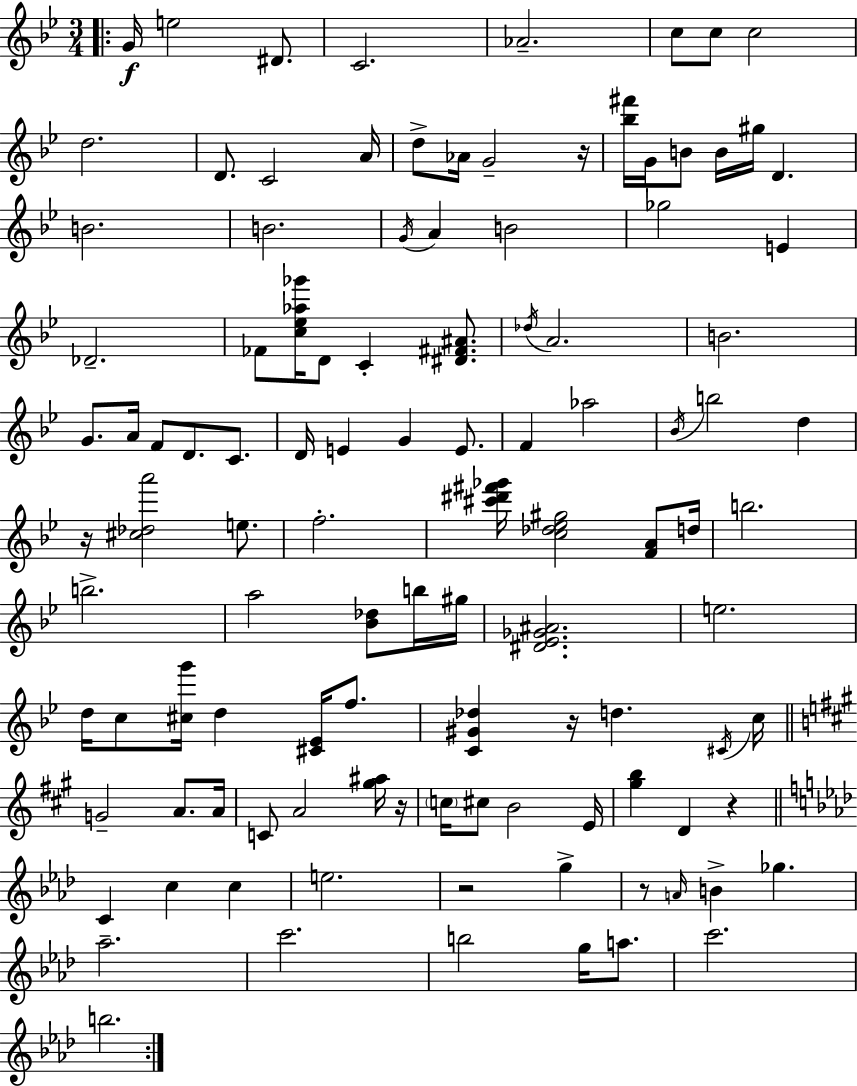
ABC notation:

X:1
T:
M:3/4
L:1/8
K:Bb
|: !f!G/2 =e4 ^D3/2 | C6 | !tenuto!_A6 | c c c4 |
d6 | D3/2 C4 A/2 | !accent!d _A/2 !tenuto!G4 z/2 | [b^f']/2 G/2 =B =B/2 ^g/2 D3 |
=B6 | =B6 | {/G/2} A2 =B4 | _g4 =E2 |
!tenuto!_D6 | _F [ce_a_g']/2 D .C2 [^D^F^A]3/2 | {/_d/2} A6 | =B6 |
G3/2 A/2 F D3/2 C3/2 | D/2 =E2 G2 =E3/2 | F2 _a4 | {/B/2} =b4 d2 |
z/2 [^c_da']4 =e3/2 | .f6 | [^c'^d'^f'_g']/2 [=c_de^g]4 [=FA] =d/2 | =b6 |
!accent!=b6 | a4 [B_d] =b/2 ^g/2 | [^DE_G^A]6 | =e6 |
d/2 c [^cg']/2 d2 [^CE]/2 f3/2 | [C^G_d]2 z/2 =d3 {/^C/2} =c/2 ||
K:A
!tenuto!=G4 A3/2 A/2 | =C A4 [g^a]/2 z/2 | =c/2 ^c B4 E/2 | [gb]2 D2 z2 ||
K:Fm
C2 c2 c2 | =e6 | z4 !accent!g2 | z {=A/2} !accent!=B2 _g3 |
!tenuto!a6 | c'6 | =b4 g/2 =a3/2 | c'6 |
=b6 :|